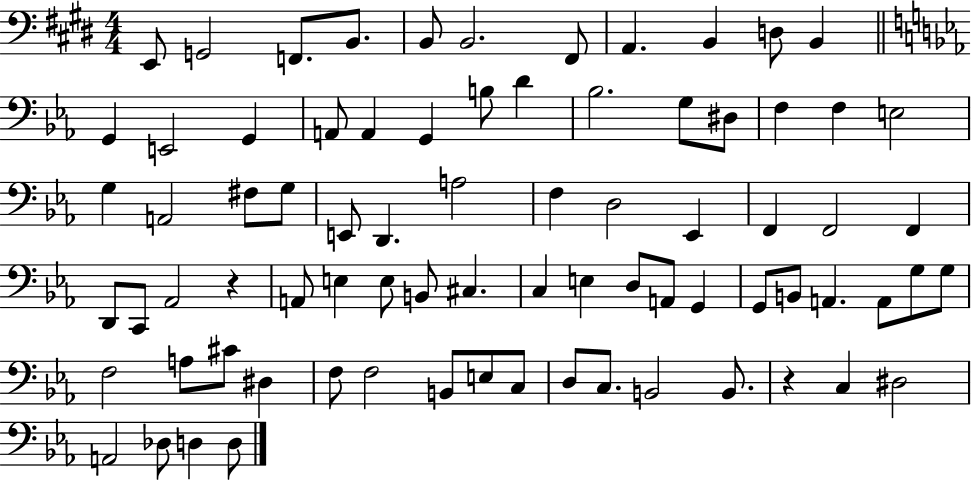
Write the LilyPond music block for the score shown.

{
  \clef bass
  \numericTimeSignature
  \time 4/4
  \key e \major
  e,8 g,2 f,8. b,8. | b,8 b,2. fis,8 | a,4. b,4 d8 b,4 | \bar "||" \break \key c \minor g,4 e,2 g,4 | a,8 a,4 g,4 b8 d'4 | bes2. g8 dis8 | f4 f4 e2 | \break g4 a,2 fis8 g8 | e,8 d,4. a2 | f4 d2 ees,4 | f,4 f,2 f,4 | \break d,8 c,8 aes,2 r4 | a,8 e4 e8 b,8 cis4. | c4 e4 d8 a,8 g,4 | g,8 b,8 a,4. a,8 g8 g8 | \break f2 a8 cis'8 dis4 | f8 f2 b,8 e8 c8 | d8 c8. b,2 b,8. | r4 c4 dis2 | \break a,2 des8 d4 d8 | \bar "|."
}